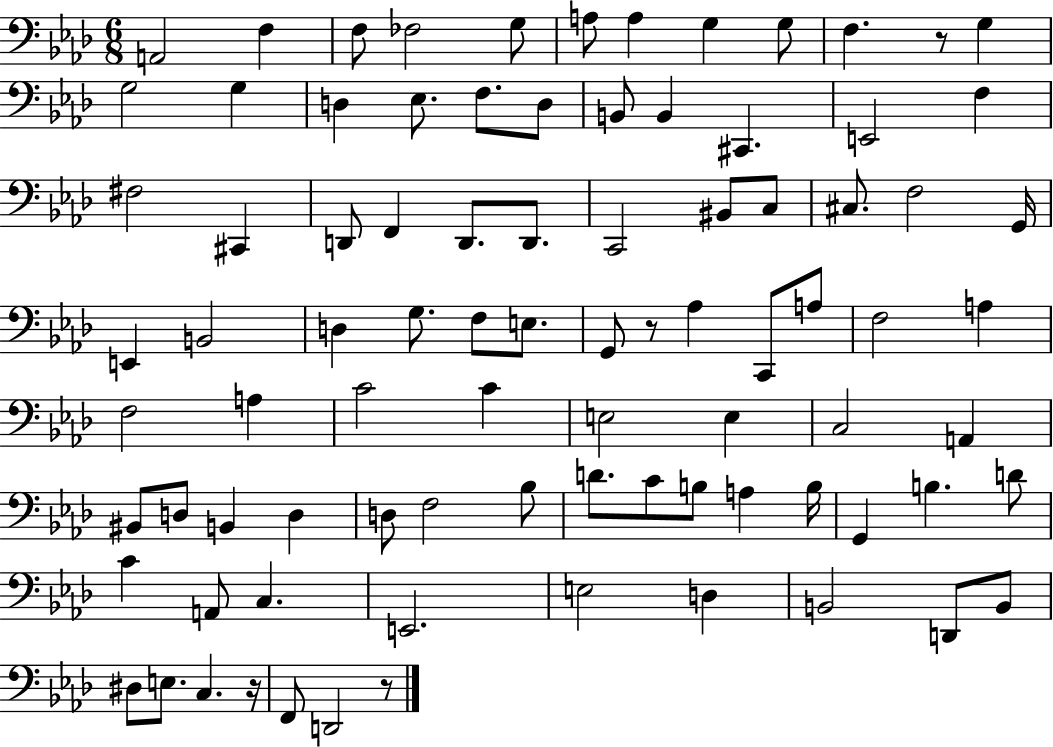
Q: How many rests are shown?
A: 4